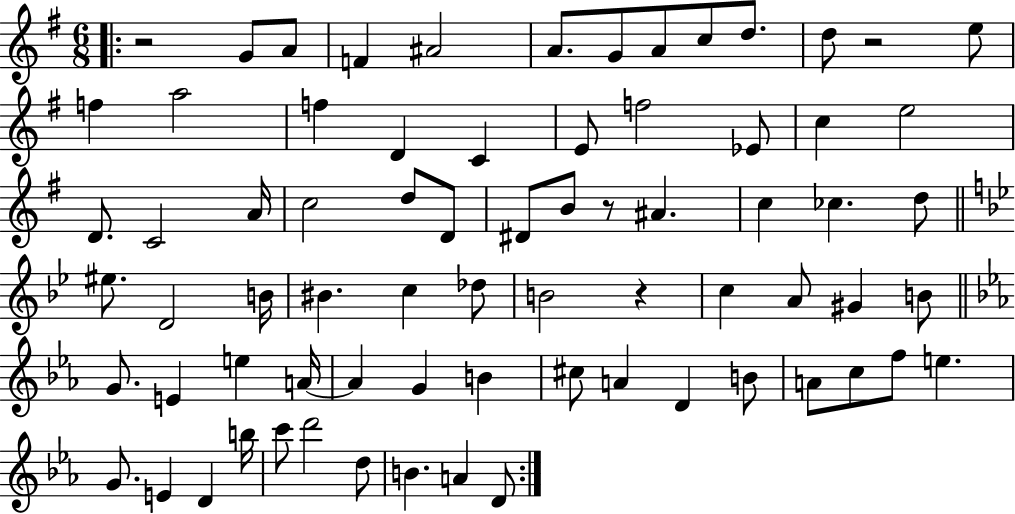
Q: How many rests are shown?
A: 4